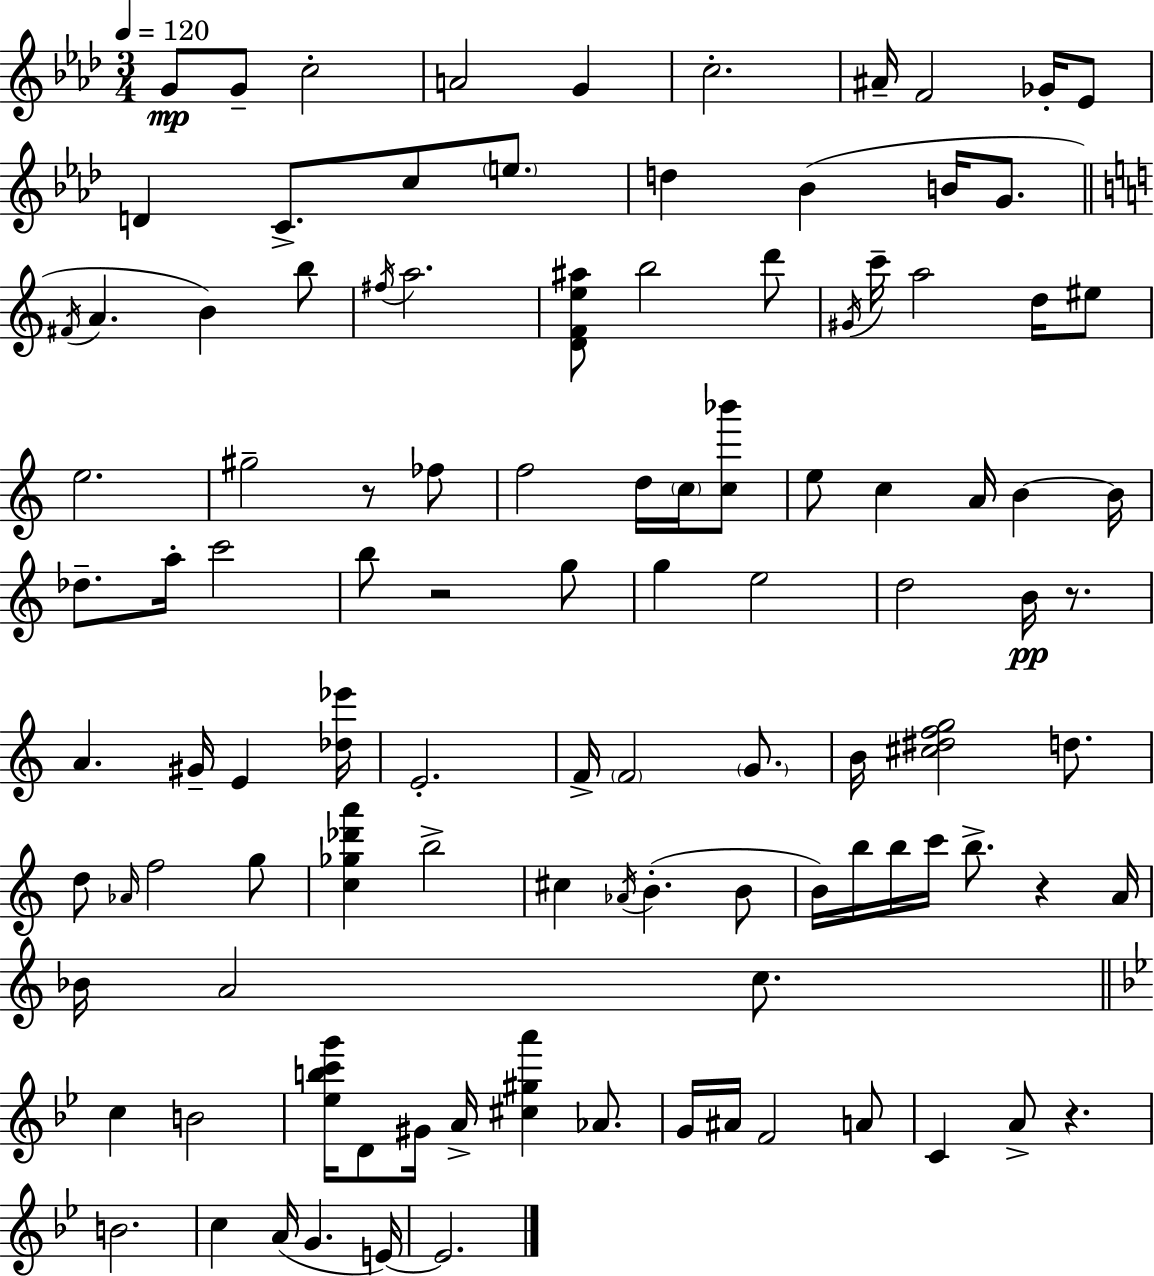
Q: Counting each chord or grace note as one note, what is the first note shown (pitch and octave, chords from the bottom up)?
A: G4